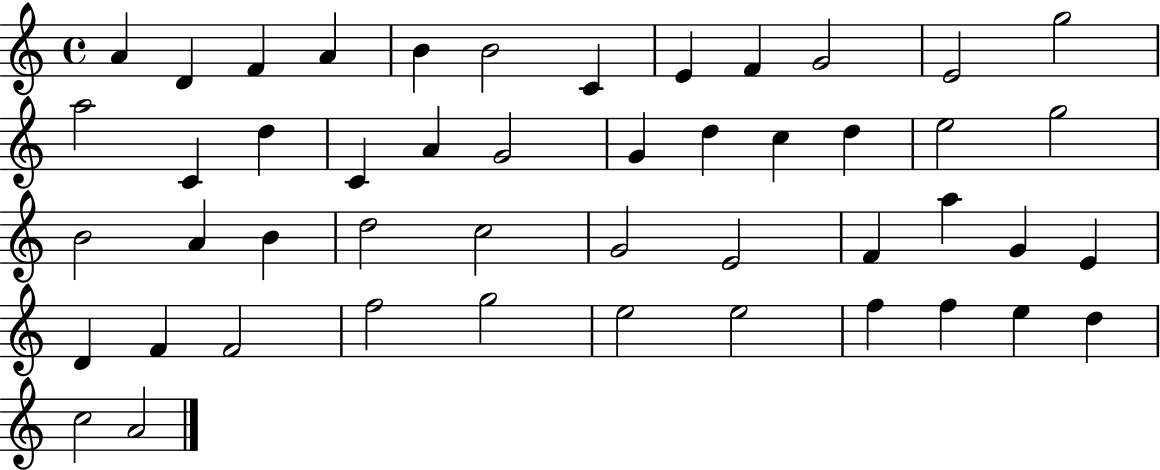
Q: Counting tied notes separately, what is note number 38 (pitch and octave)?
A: F4